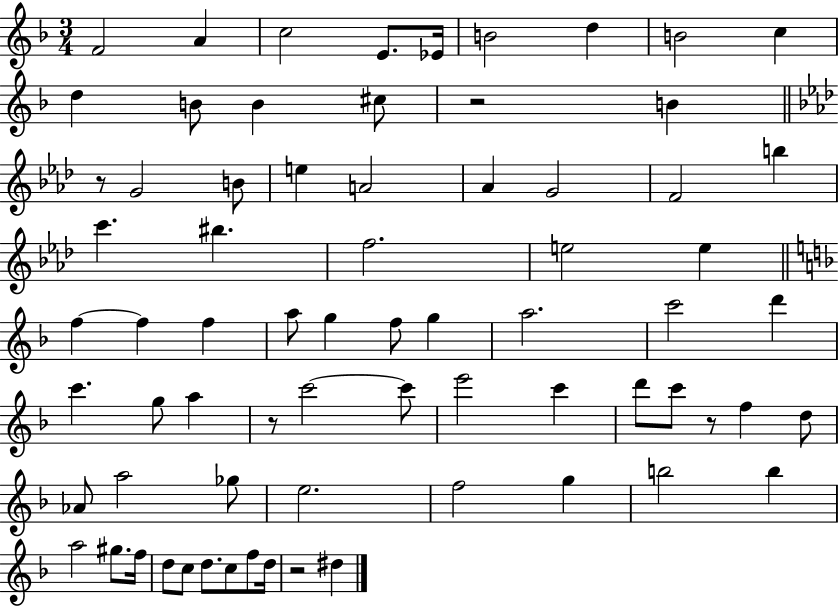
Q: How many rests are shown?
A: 5